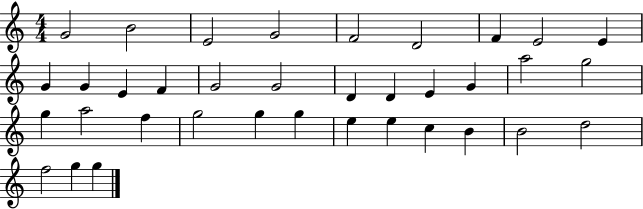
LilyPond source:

{
  \clef treble
  \numericTimeSignature
  \time 4/4
  \key c \major
  g'2 b'2 | e'2 g'2 | f'2 d'2 | f'4 e'2 e'4 | \break g'4 g'4 e'4 f'4 | g'2 g'2 | d'4 d'4 e'4 g'4 | a''2 g''2 | \break g''4 a''2 f''4 | g''2 g''4 g''4 | e''4 e''4 c''4 b'4 | b'2 d''2 | \break f''2 g''4 g''4 | \bar "|."
}